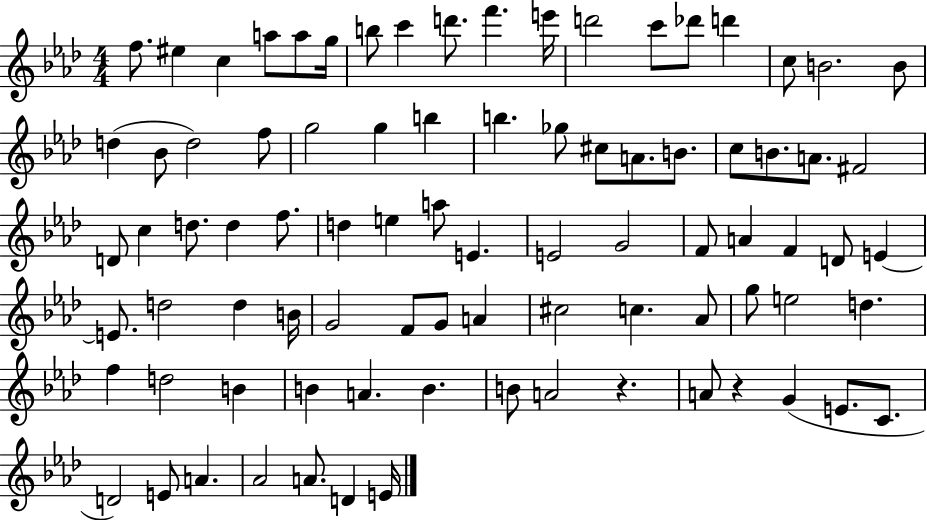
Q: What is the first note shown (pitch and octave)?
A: F5